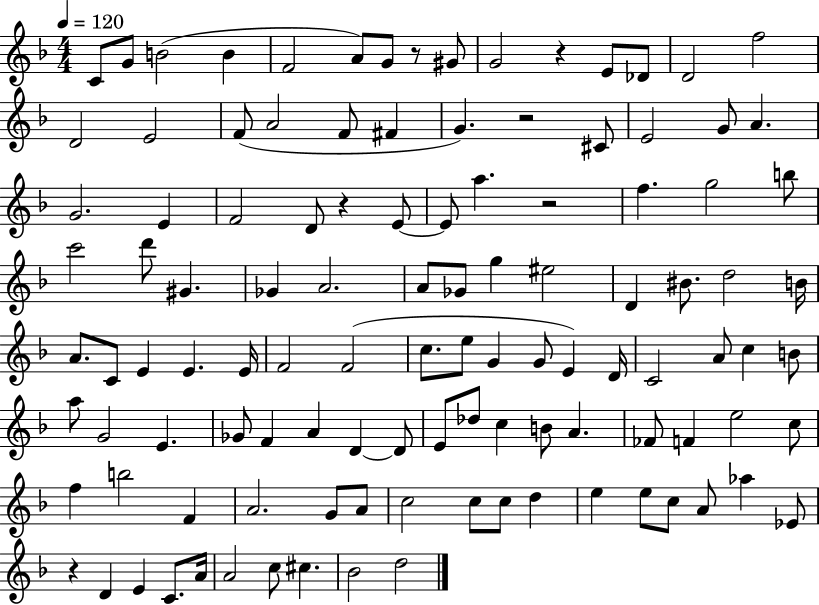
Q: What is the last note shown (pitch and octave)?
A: D5